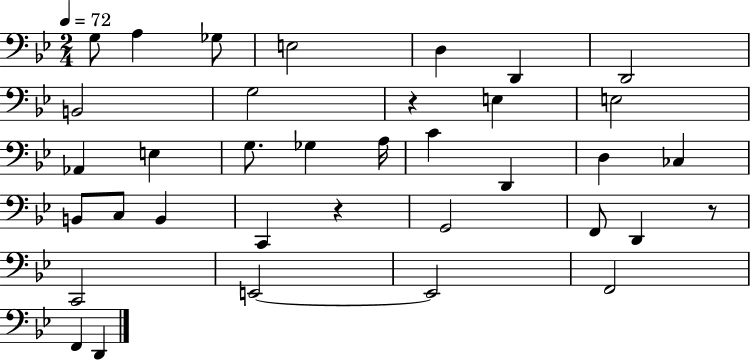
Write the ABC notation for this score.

X:1
T:
M:2/4
L:1/8
Q:1/4=72
K:Bb clef=bass
G, A,2 _G, | =E,4 | D,2 D,,2 | D,,4 |
=B,,4 | G,4 | z2 =E,2 | =E,4 |
_A,,2 =E,2 | G,3/2 _G,2 A,/2 | C2 D,,2 | D,2 _C,2 |
=B,, C, =B,,2 | C,,2 z2 | G,,4 | F,, D,,2 z |
C,,4 | =E,,4- | =E,,4 | F,,4 |
F,,2 D,,2 |]